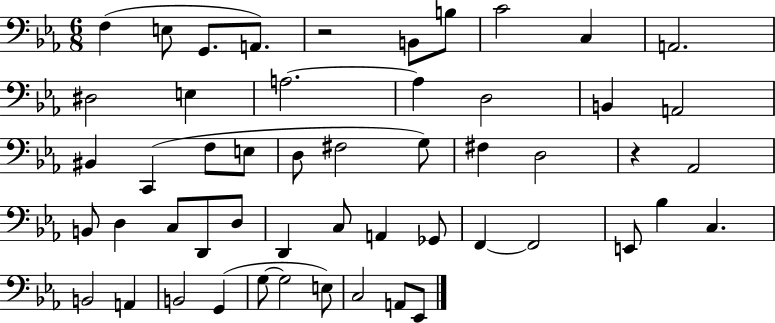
{
  \clef bass
  \numericTimeSignature
  \time 6/8
  \key ees \major
  f4( e8 g,8. a,8.) | r2 b,8 b8 | c'2 c4 | a,2. | \break dis2 e4 | a2.~ | a4 d2 | b,4 a,2 | \break bis,4 c,4( f8 e8 | d8 fis2 g8) | fis4 d2 | r4 aes,2 | \break b,8 d4 c8 d,8 d8 | d,4 c8 a,4 ges,8 | f,4~ f,2 | e,8 bes4 c4. | \break b,2 a,4 | b,2 g,4( | g8~ g2 e8) | c2 a,8 ees,8 | \break \bar "|."
}